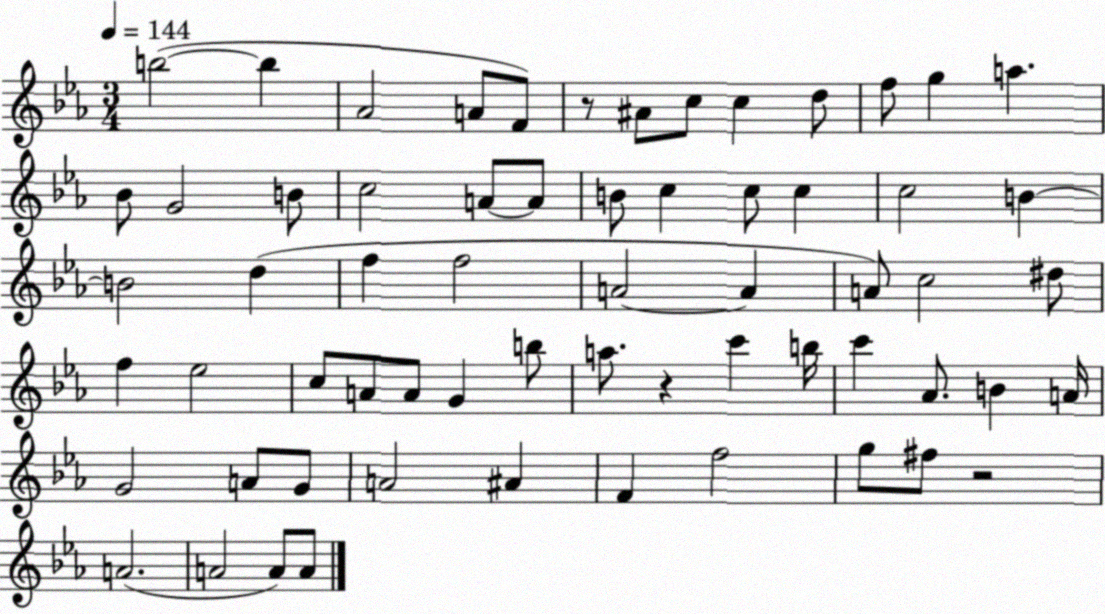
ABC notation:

X:1
T:
M:3/4
L:1/8
Q:1/4=144
K:Eb
(=b4- =b2 | A4 =A F) | z ^A c c2 d | f g2 =a3 |
B G4 =B | c4 =A- =A | =B c2 c c2 | c4 =B2- |
=B4 (d2 | f2 f4 | =A4- =A2 | =A) c4 ^d |
f2 e4 | c =A =A G2 =b | =a3/2 z2 c'2 =b/2 | c'2 A3/2 =B2 =A/2 |
G4 =A G | =A4 ^A2 | F2 f4 | g ^f z4 |
(=A6 | =A4 =A) =A |]